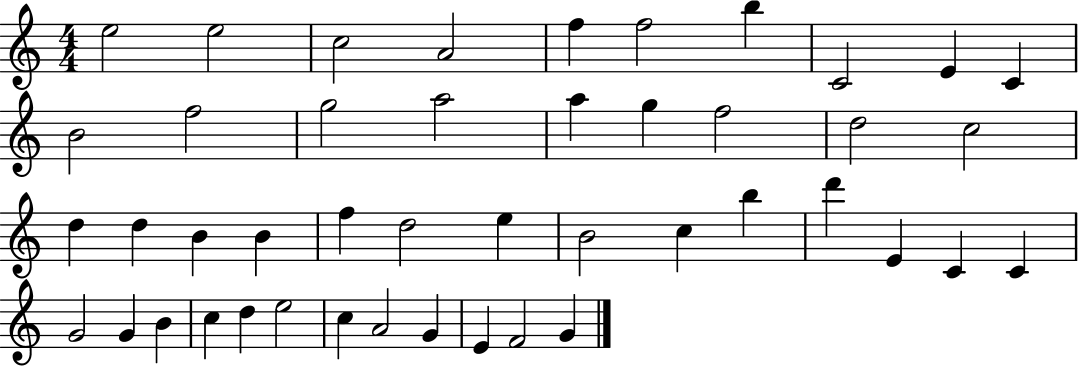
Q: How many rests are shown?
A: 0